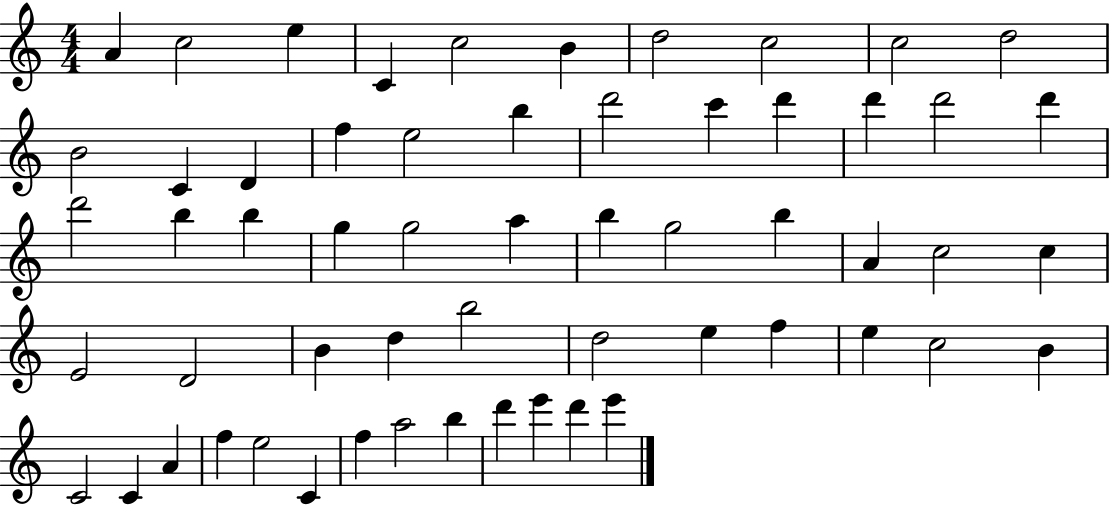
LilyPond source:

{
  \clef treble
  \numericTimeSignature
  \time 4/4
  \key c \major
  a'4 c''2 e''4 | c'4 c''2 b'4 | d''2 c''2 | c''2 d''2 | \break b'2 c'4 d'4 | f''4 e''2 b''4 | d'''2 c'''4 d'''4 | d'''4 d'''2 d'''4 | \break d'''2 b''4 b''4 | g''4 g''2 a''4 | b''4 g''2 b''4 | a'4 c''2 c''4 | \break e'2 d'2 | b'4 d''4 b''2 | d''2 e''4 f''4 | e''4 c''2 b'4 | \break c'2 c'4 a'4 | f''4 e''2 c'4 | f''4 a''2 b''4 | d'''4 e'''4 d'''4 e'''4 | \break \bar "|."
}